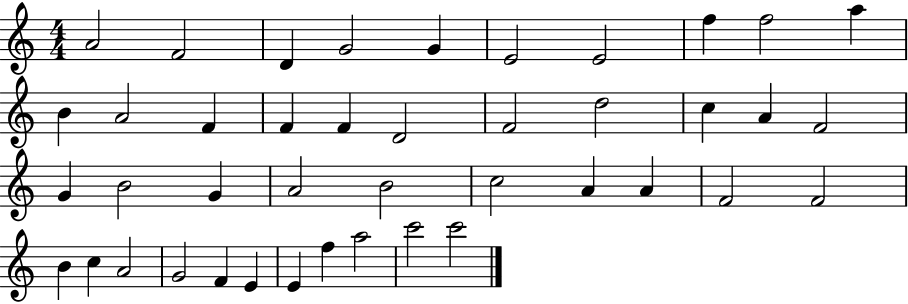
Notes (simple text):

A4/h F4/h D4/q G4/h G4/q E4/h E4/h F5/q F5/h A5/q B4/q A4/h F4/q F4/q F4/q D4/h F4/h D5/h C5/q A4/q F4/h G4/q B4/h G4/q A4/h B4/h C5/h A4/q A4/q F4/h F4/h B4/q C5/q A4/h G4/h F4/q E4/q E4/q F5/q A5/h C6/h C6/h